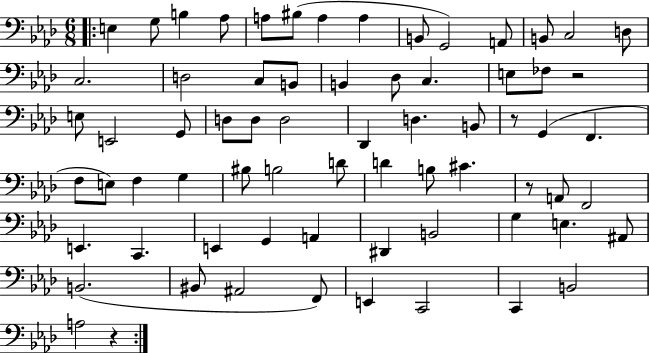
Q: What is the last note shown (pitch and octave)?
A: A3